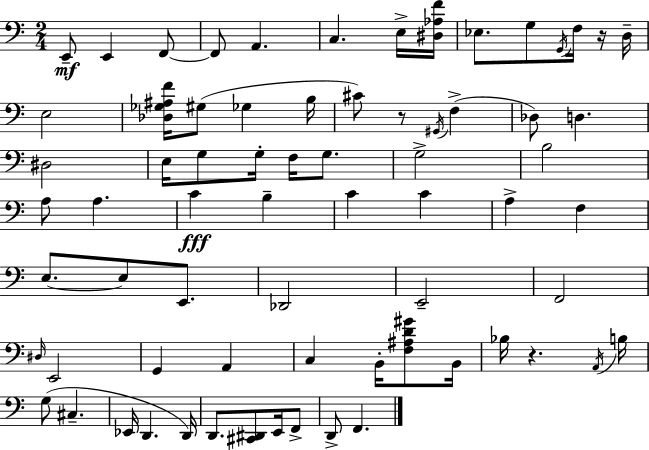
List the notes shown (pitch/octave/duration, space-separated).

E2/e E2/q F2/e F2/e A2/q. C3/q. E3/s [D#3,Ab3,F4]/s Eb3/e. G3/e {G2/s} F3/s R/s D3/s E3/h [Db3,Gb3,A#3,F4]/s G#3/e Gb3/q B3/s C#4/e R/e {G#2/s} F3/q Db3/e D3/q. D#3/h E3/s G3/e G3/s F3/s G3/e. G3/h B3/h A3/e A3/q. C4/q B3/q C4/q C4/q A3/q F3/q E3/e. E3/e E2/e. Db2/h E2/h F2/h {D#3/s} E2/h G2/q A2/q C3/q B2/s [F3,A#3,D4,G#4]/e B2/s Bb3/s R/q. {A2/s} B3/s G3/e C#3/q. Eb2/s D2/q. D2/s D2/e. [C#2,D#2]/e E2/s F2/e D2/e F2/q.